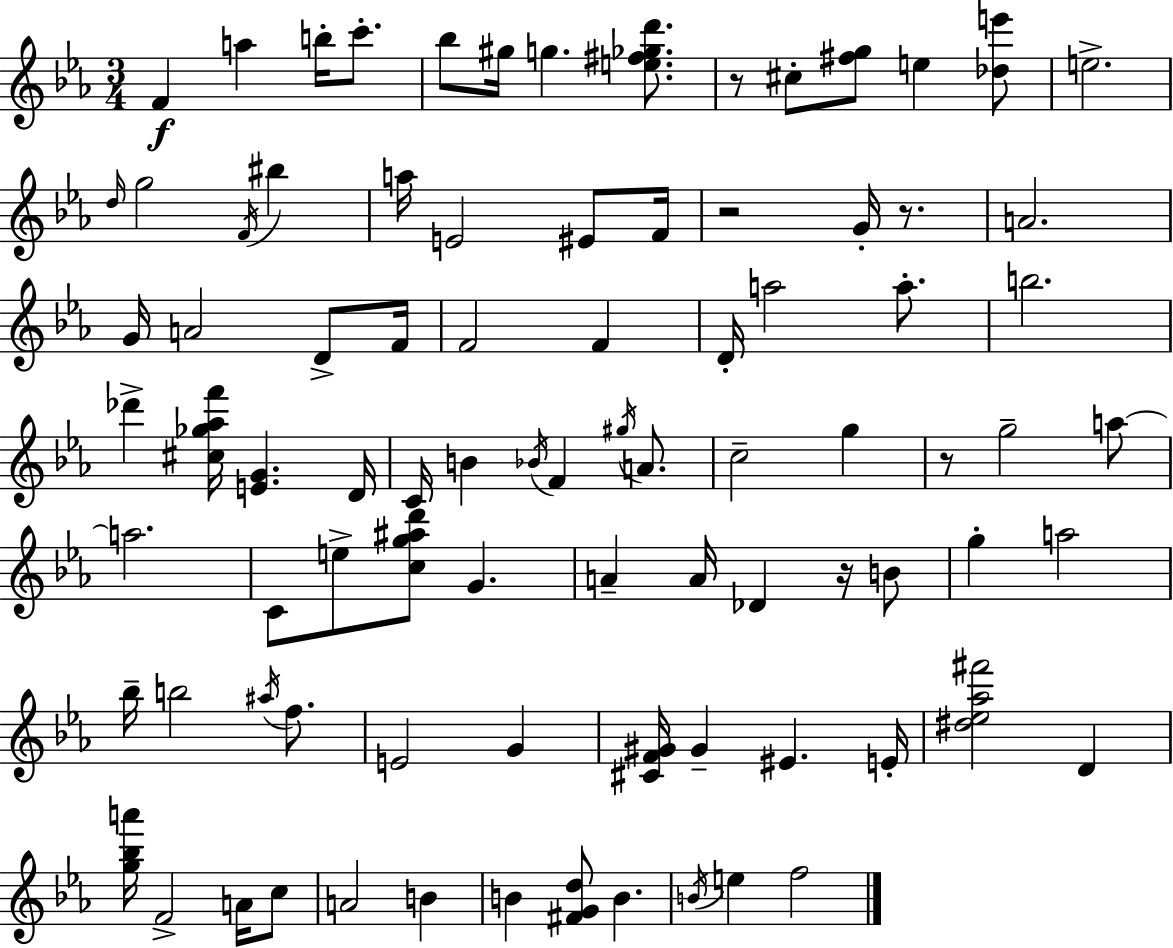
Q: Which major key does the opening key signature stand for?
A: Eb major